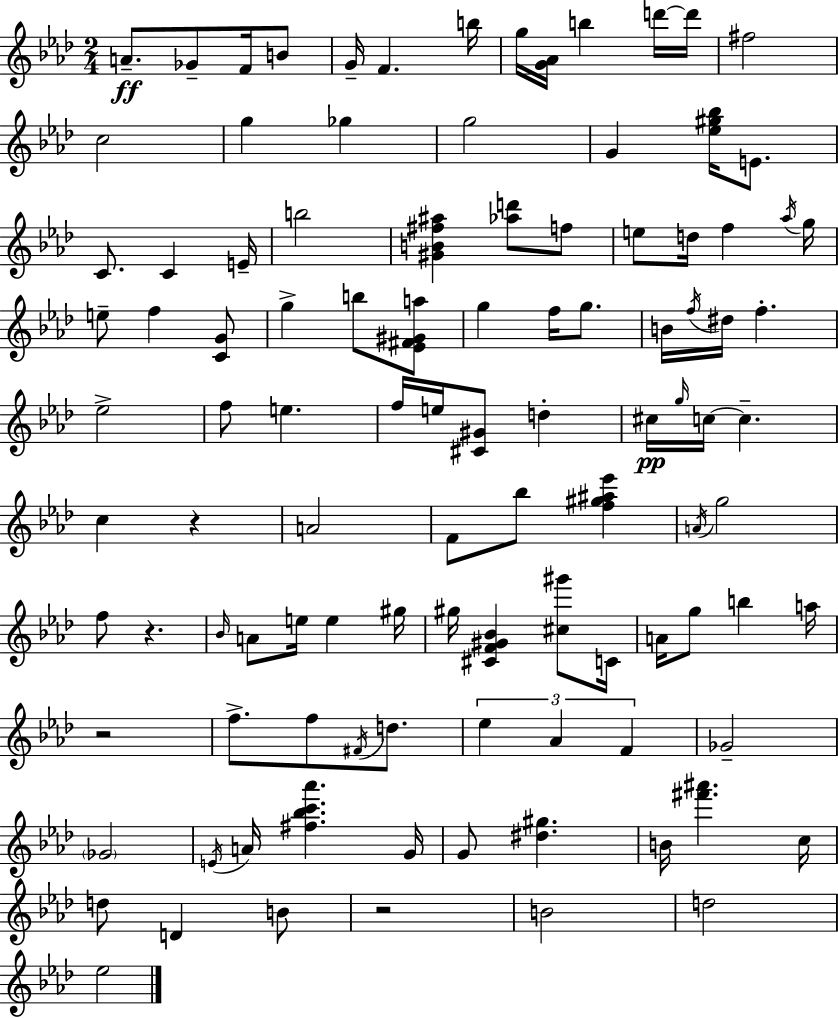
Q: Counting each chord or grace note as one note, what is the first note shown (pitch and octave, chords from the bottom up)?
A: A4